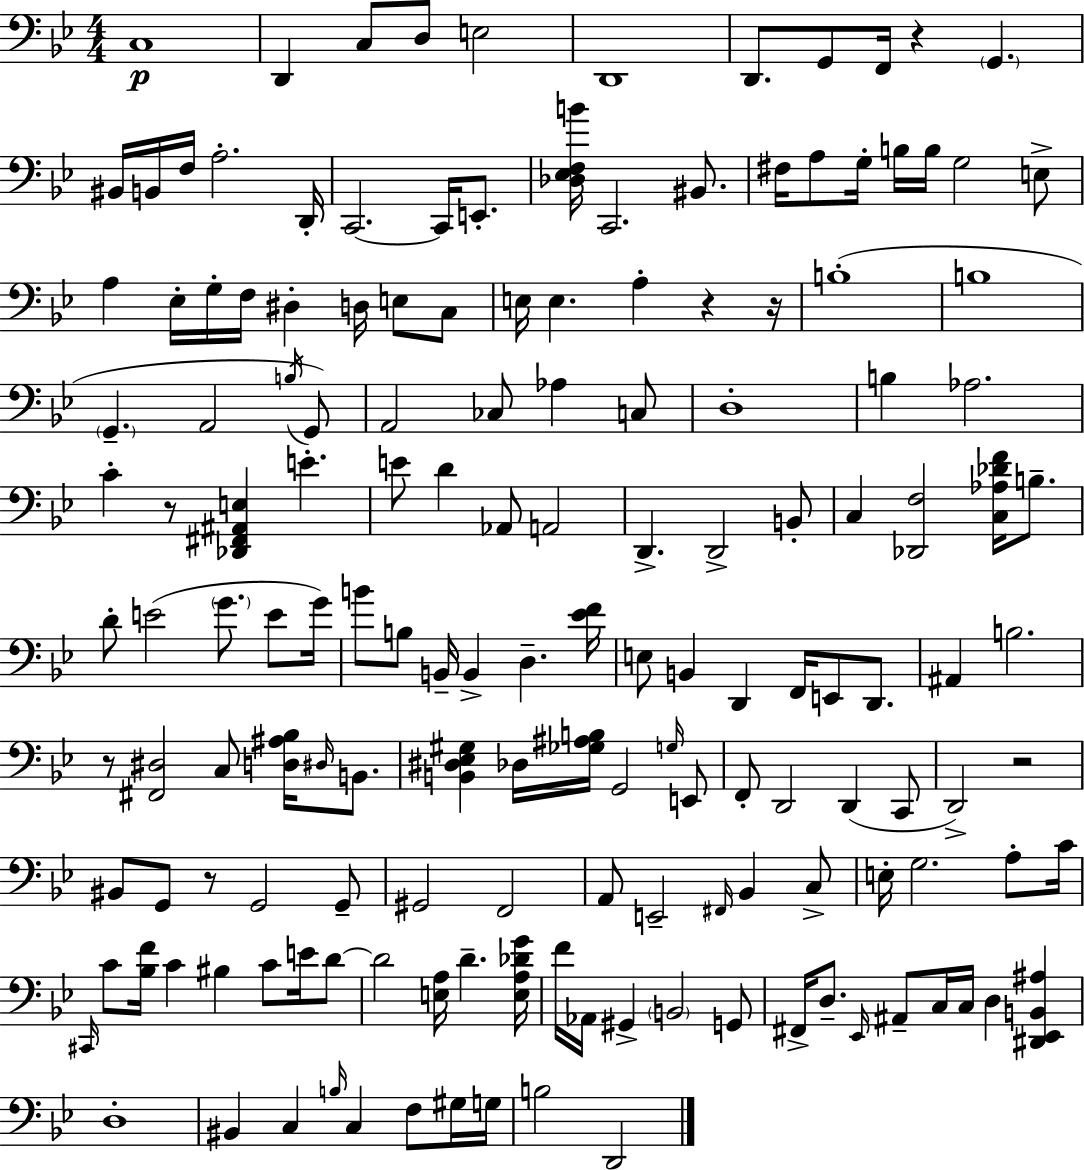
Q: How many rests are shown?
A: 7